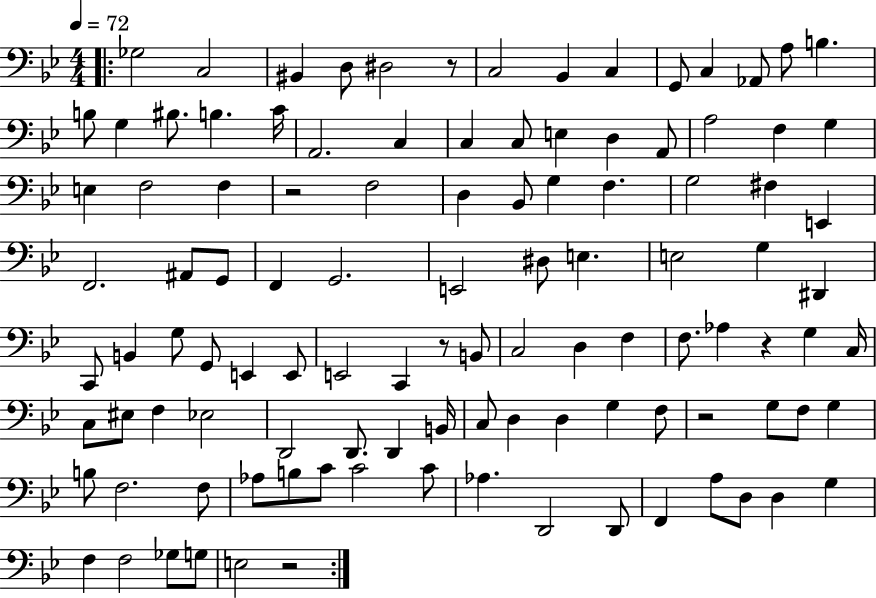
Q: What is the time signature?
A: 4/4